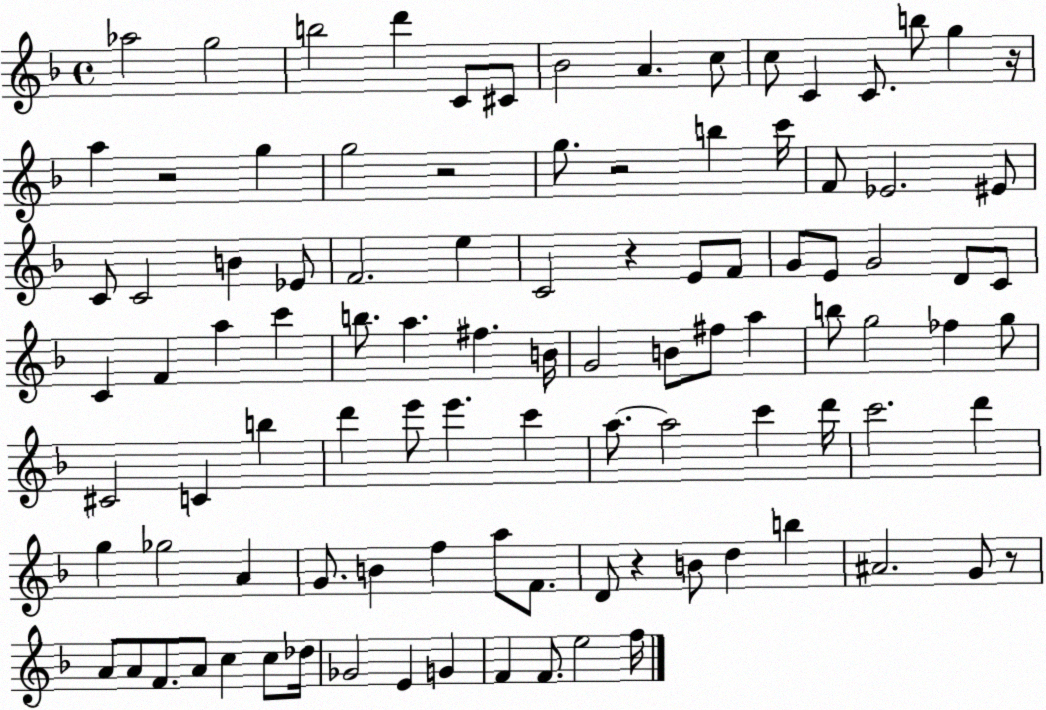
X:1
T:
M:C
L:1/8
K:F
_a4 g4 | =b4 d'2 C ^C | B4 A3 c | c C2 C3/2 =b g2 z/2 |
a2 z4 g2 | g4 z4 | g3/2 z4 =b2 c'/2 | F _E6 ^E |
C C4 =B2 _E | F6 e2 | C4 z2 E F | G E G4 D C |
C2 F2 a2 c'2 | =b3/2 a3 ^f3 =B/2 | G4 =B ^f a2 | =b g4 _f2 g |
^C4 =C2 =b2 | d'2 e' e'3 c'2 | a3/2- a4 c'2 d'/2 | c'6 d'2 |
g2 _g4 A2 | G3/2 =B2 f2 a F3/2 | D z2 =B d2 =b2 | ^A6 G z |
A A F3/2 A c2 c _d/2 | _G4 E2 =G2 | F2 F3/2 e4 f/2 |]